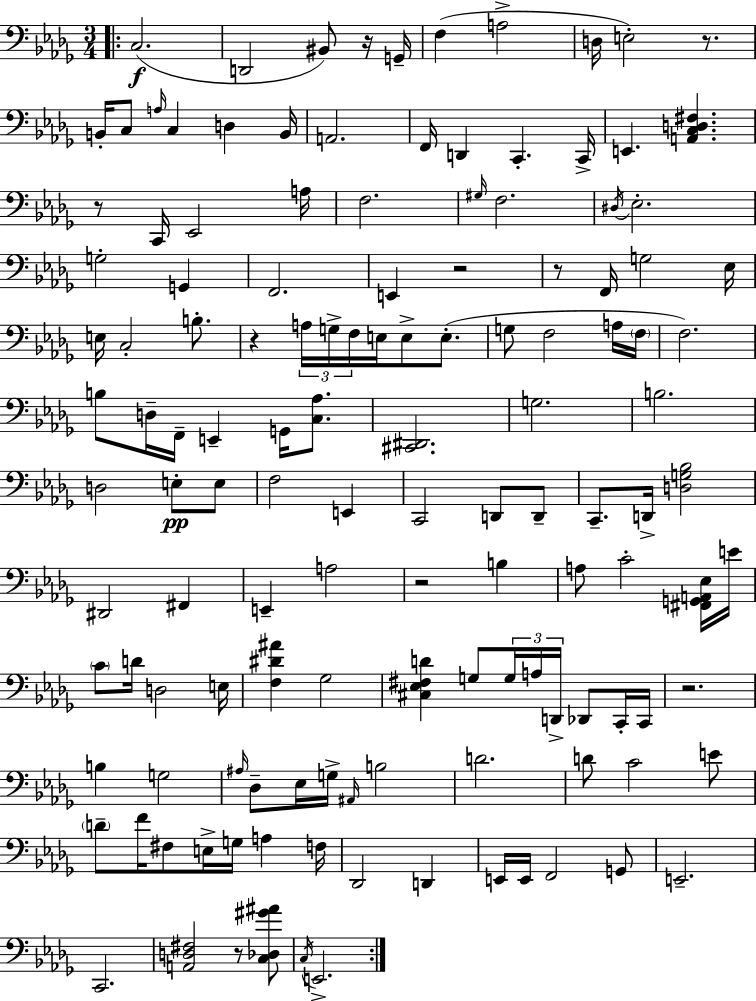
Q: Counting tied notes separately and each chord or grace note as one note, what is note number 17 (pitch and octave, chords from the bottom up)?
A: D2